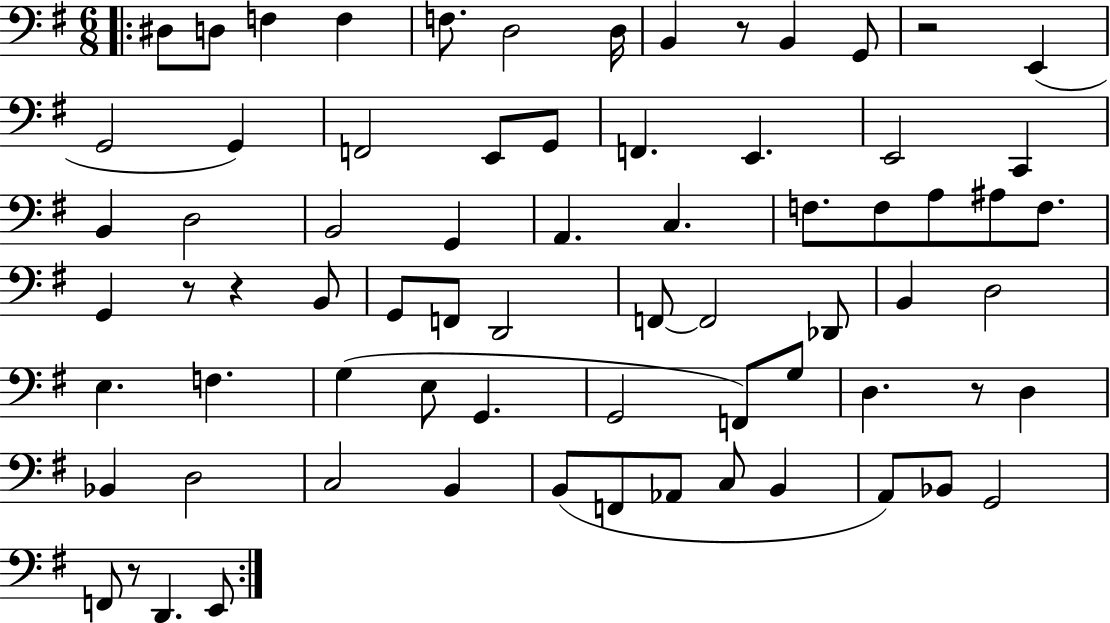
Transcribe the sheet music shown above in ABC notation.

X:1
T:
M:6/8
L:1/8
K:G clef=bass
|: ^D, =D, =F,2 =F,2 | =F,3/2 D,4 D,/2 | B,,2 z B,,2 G,, | z4 (E,,2 |
G,,4 G,,2) | =F,,4 E,, G,, | =F,,3 E,,3 | E,,4 C,,2 |
B,,2 D,4 | B,,4 G,,2 | A,,3 C,3 | =F,3/2 =F, A, ^A, =F,3/2 |
G,,2 z z2 B,, | G,, =F,, D,,4 | =F,,- =F,,4 _D,, | B,,2 D,4 |
E,3 =F,3 | (G,2 E, G,,3 | G,,4 =F,,) G, | D,3 z D,2 |
_B,,2 D,4 | C,4 B,,2 | (B,, =F,, _A,, C, B,,2 | A,,) _B,, G,,4 |
=F,, z D,,3 E,, :|